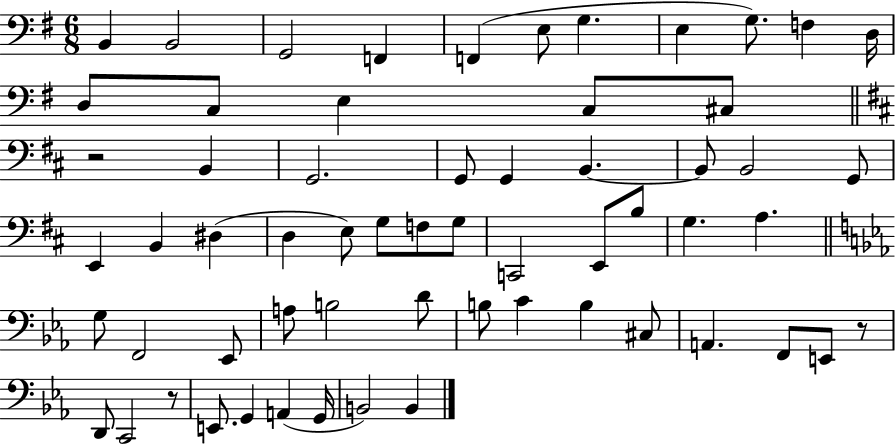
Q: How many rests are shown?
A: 3